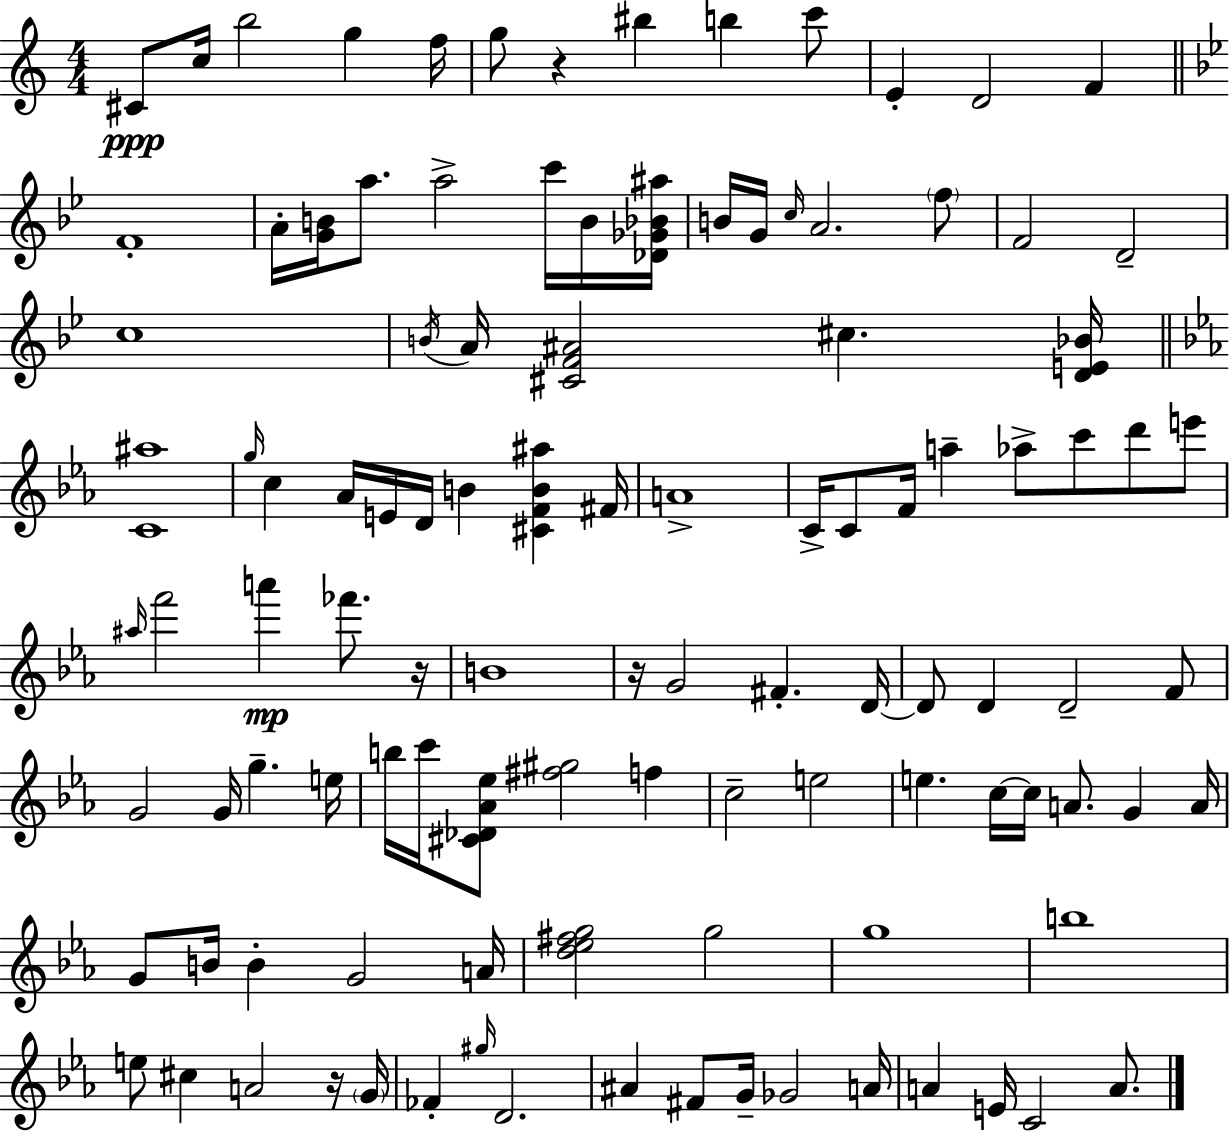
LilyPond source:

{
  \clef treble
  \numericTimeSignature
  \time 4/4
  \key a \minor
  cis'8\ppp c''16 b''2 g''4 f''16 | g''8 r4 bis''4 b''4 c'''8 | e'4-. d'2 f'4 | \bar "||" \break \key bes \major f'1-. | a'16-. <g' b'>16 a''8. a''2-> c'''16 b'16 <des' ges' bes' ais''>16 | b'16 g'16 \grace { c''16 } a'2. \parenthesize f''8 | f'2 d'2-- | \break c''1 | \acciaccatura { b'16 } a'16 <cis' f' ais'>2 cis''4. <d' e' bes'>16 | \bar "||" \break \key ees \major <c' ais''>1 | \grace { g''16 } c''4 aes'16 e'16 d'16 b'4 <cis' f' b' ais''>4 fis'16 | a'1-> | c'16-> c'8 f'16 a''4-- aes''8-> c'''8 d'''8 e'''8 | \break \grace { ais''16 } f'''2 a'''4\mp fes'''8. r16 | b'1 | r16 g'2 fis'4.-. d'16~ | d'8 d'4 d'2-- f'8 | \break g'2 g'16 g''4.-- e''16 | b''16 c'''16 <cis' des' aes' ees''>8 <fis'' gis''>2 f''4 | c''2-- e''2 | e''4. c''16~ c''16 a'8. g'4 a'16 | \break g'8 b'16 b'4-. g'2 a'16 | <d'' ees'' fis'' g''>2 g''2 | g''1 | b''1 | \break e''8 cis''4 a'2 r16 \parenthesize g'16 | fes'4-. \grace { gis''16 } d'2. | ais'4 fis'8 g'16-- ges'2 a'16 | a'4 e'16 c'2 a'8. | \break \bar "|."
}